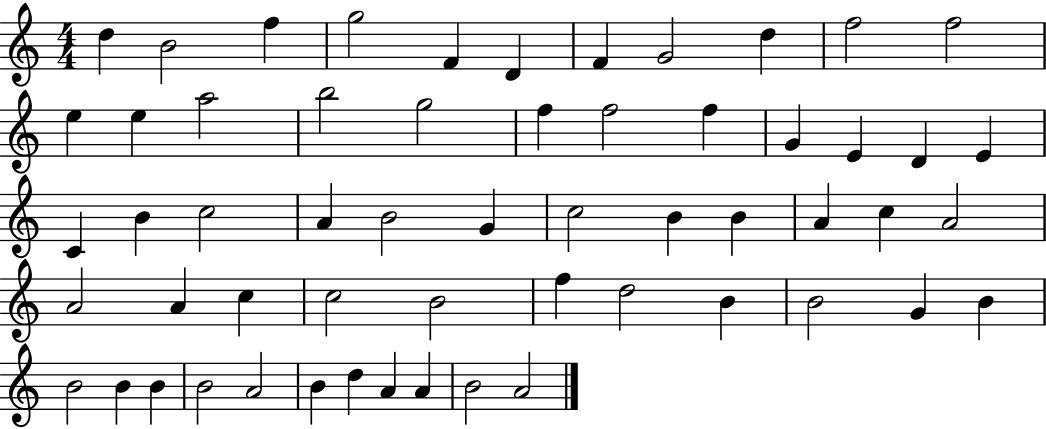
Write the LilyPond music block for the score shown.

{
  \clef treble
  \numericTimeSignature
  \time 4/4
  \key c \major
  d''4 b'2 f''4 | g''2 f'4 d'4 | f'4 g'2 d''4 | f''2 f''2 | \break e''4 e''4 a''2 | b''2 g''2 | f''4 f''2 f''4 | g'4 e'4 d'4 e'4 | \break c'4 b'4 c''2 | a'4 b'2 g'4 | c''2 b'4 b'4 | a'4 c''4 a'2 | \break a'2 a'4 c''4 | c''2 b'2 | f''4 d''2 b'4 | b'2 g'4 b'4 | \break b'2 b'4 b'4 | b'2 a'2 | b'4 d''4 a'4 a'4 | b'2 a'2 | \break \bar "|."
}